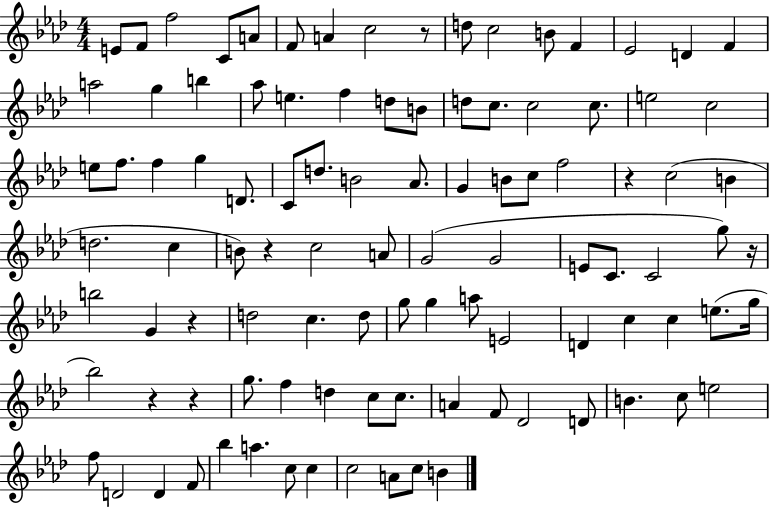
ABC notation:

X:1
T:
M:4/4
L:1/8
K:Ab
=E F f4 C =A | F =A2 c4 z | =d c4 =B F2 | E4 =D2 F2 |
=a4 g2 =b2 | a =e3 f2 =d =B | =d c3/2 c4 c3/2 | =e4 c4 |
=e f3/2 f2 g2 =D3/2 | C =d3/2 =B4 A3/2 | G2 =B c f4 | z2 (c4 =B2 |
=d6 c2 | =B) z2 c4 =A | (G4 G4 | =E C3/2 C4 g) z/2 |
=b4 G2 z2 | =d4 c3 =d | g g2 =a =E4 | =D2 c2 c2 (=e3/2 g/2 |
b4) z2 z2 | g3/2 f2 =d2 c c3/2 | =A2 F D4 =D | =B3 c =e4 |
f =D4 =D2 F | b2 =a3 c c2 | c4 =A c =B2 |]